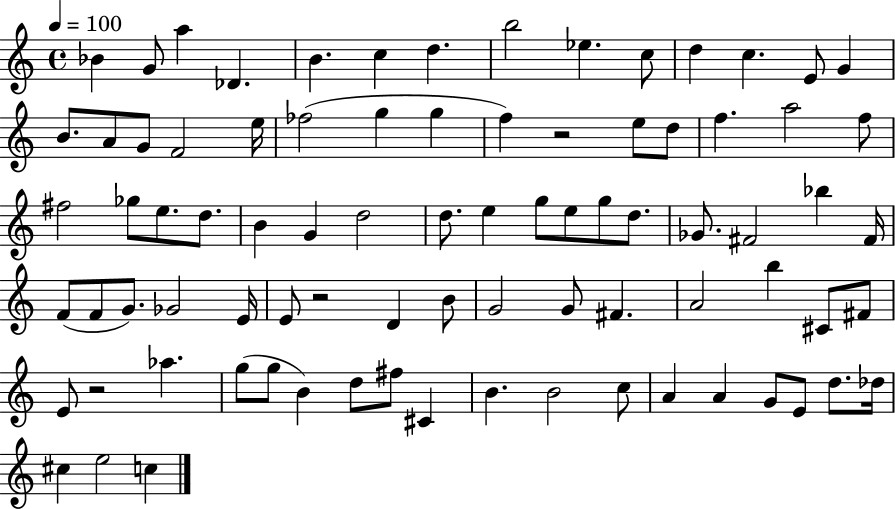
X:1
T:
M:C
L:1/8
Q:1/4=100
K:C
_B2 G a2 _D3 | B3 c2 d3 | b4 _e3 c | d2 c3 E G2 |
B3/2 A G F4 e/2 | (_f4 g2 g2 | f2) z4 e d | f3 a4 f |
^f4 _g e3/2 d3/2 | B2 G2 d4 | d3/2 e2 g e g d3/2 | _G3/2 ^F4 _b2 ^F/2 |
(F F G3/2) _G4 E/2 | E z4 D2 B | G4 G ^F3 | A4 b2 ^C ^F |
E z4 _a3 | (g g B2) d ^f ^C2 | B3 B4 c | A2 A2 G E d3/2 _d/2 |
^c2 e4 =c2 |]